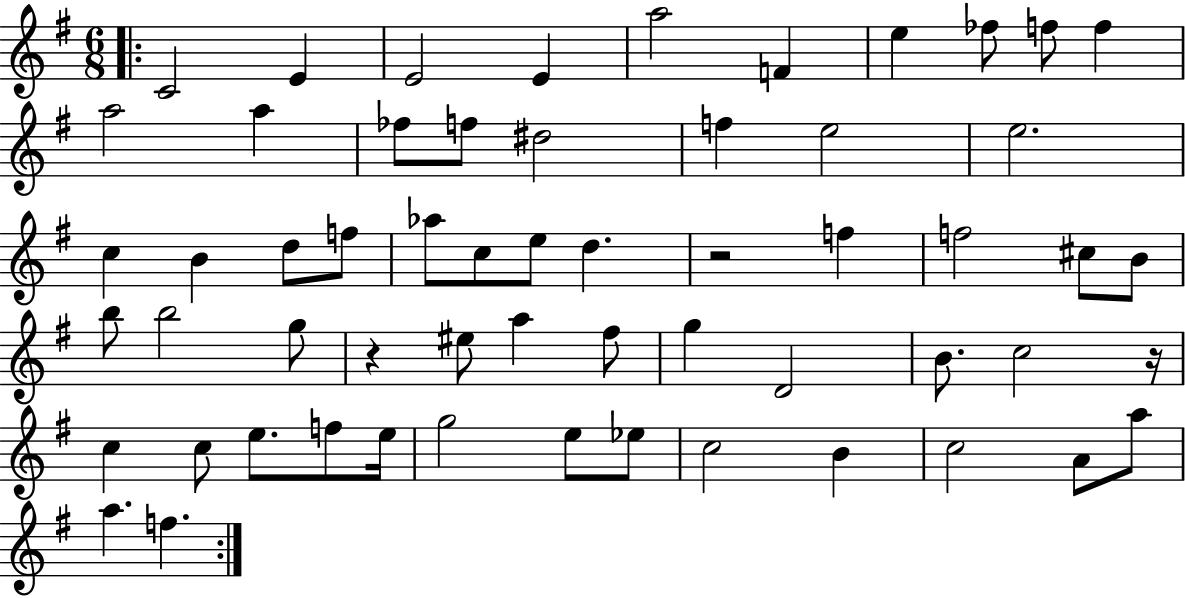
C4/h E4/q E4/h E4/q A5/h F4/q E5/q Fb5/e F5/e F5/q A5/h A5/q Fb5/e F5/e D#5/h F5/q E5/h E5/h. C5/q B4/q D5/e F5/e Ab5/e C5/e E5/e D5/q. R/h F5/q F5/h C#5/e B4/e B5/e B5/h G5/e R/q E#5/e A5/q F#5/e G5/q D4/h B4/e. C5/h R/s C5/q C5/e E5/e. F5/e E5/s G5/h E5/e Eb5/e C5/h B4/q C5/h A4/e A5/e A5/q. F5/q.